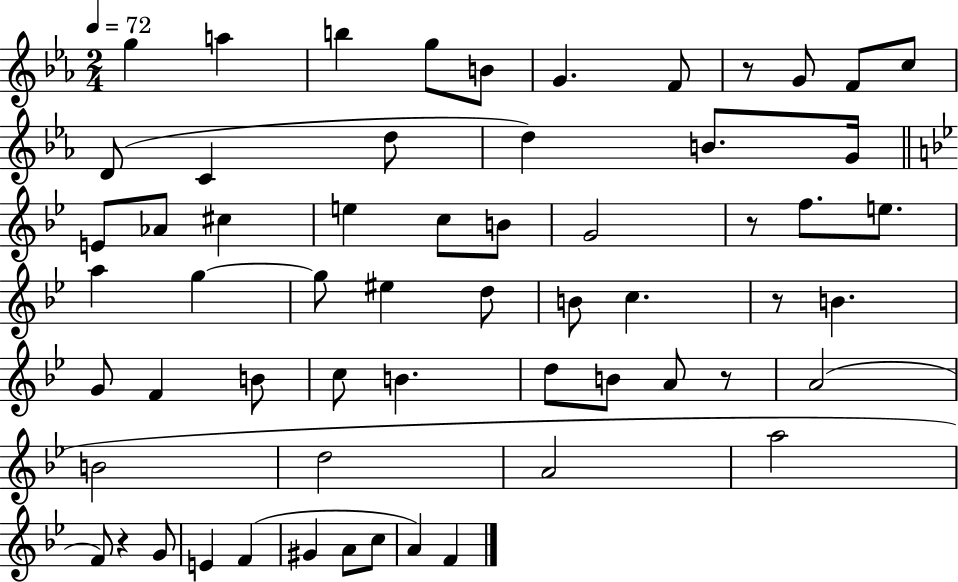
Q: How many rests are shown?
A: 5